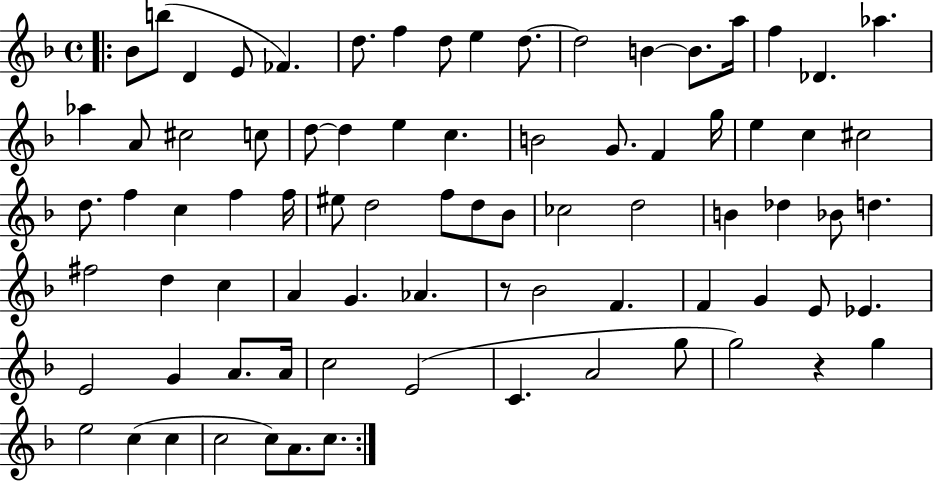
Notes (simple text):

Bb4/e B5/e D4/q E4/e Fb4/q. D5/e. F5/q D5/e E5/q D5/e. D5/h B4/q B4/e. A5/s F5/q Db4/q. Ab5/q. Ab5/q A4/e C#5/h C5/e D5/e D5/q E5/q C5/q. B4/h G4/e. F4/q G5/s E5/q C5/q C#5/h D5/e. F5/q C5/q F5/q F5/s E#5/e D5/h F5/e D5/e Bb4/e Cb5/h D5/h B4/q Db5/q Bb4/e D5/q. F#5/h D5/q C5/q A4/q G4/q. Ab4/q. R/e Bb4/h F4/q. F4/q G4/q E4/e Eb4/q. E4/h G4/q A4/e. A4/s C5/h E4/h C4/q. A4/h G5/e G5/h R/q G5/q E5/h C5/q C5/q C5/h C5/e A4/e. C5/e.